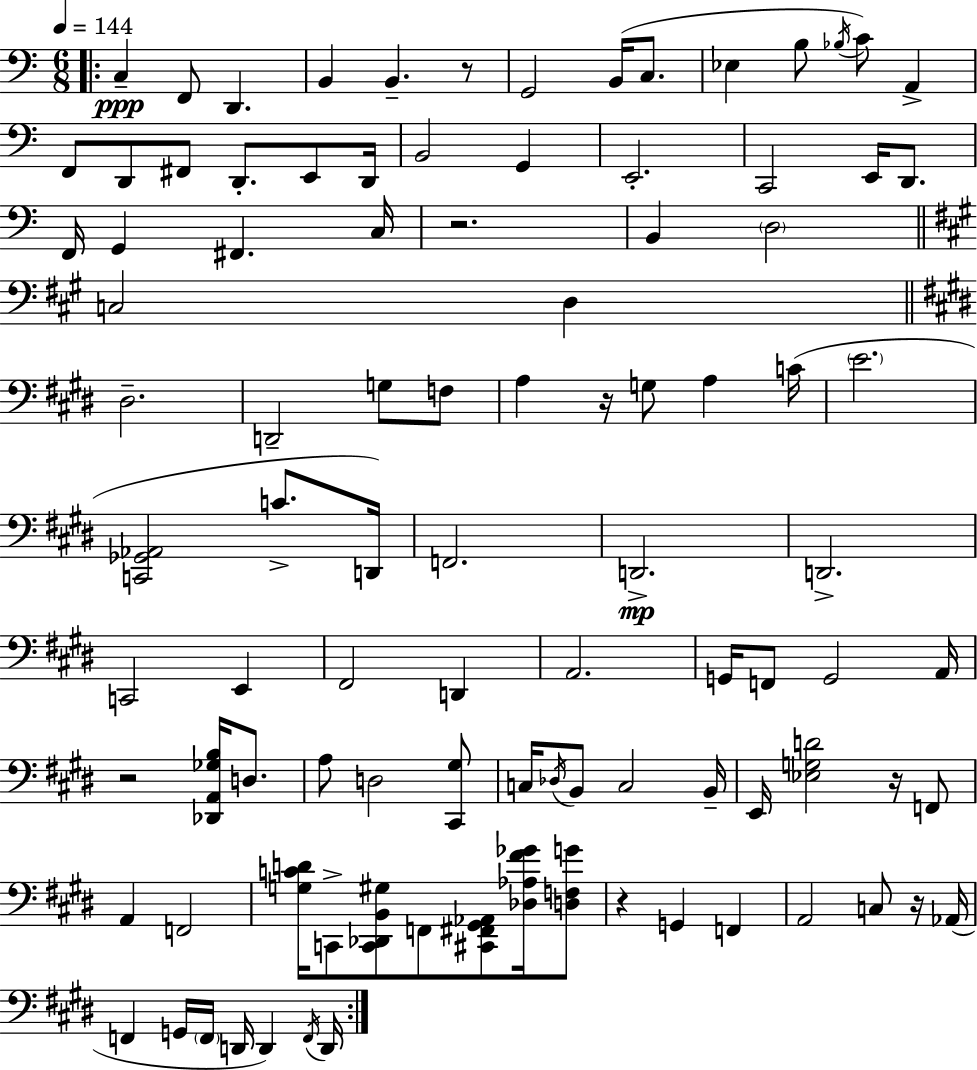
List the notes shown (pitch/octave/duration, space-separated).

C3/q F2/e D2/q. B2/q B2/q. R/e G2/h B2/s C3/e. Eb3/q B3/e {Bb3/s} C4/e A2/q F2/e D2/e F#2/e D2/e. E2/e D2/s B2/h G2/q E2/h. C2/h E2/s D2/e. F2/s G2/q F#2/q. C3/s R/h. B2/q D3/h C3/h D3/q D#3/h. D2/h G3/e F3/e A3/q R/s G3/e A3/q C4/s E4/h. [C2,Gb2,Ab2]/h C4/e. D2/s F2/h. D2/h. D2/h. C2/h E2/q F#2/h D2/q A2/h. G2/s F2/e G2/h A2/s R/h [Db2,A2,Gb3,B3]/s D3/e. A3/e D3/h [C#2,G#3]/e C3/s {Db3/s} B2/e C3/h B2/s E2/s [Eb3,G3,D4]/h R/s F2/e A2/q F2/h [G3,C4,D4]/s C2/e [C2,Db2,B2,G#3]/e F2/e [C#2,F#2,G#2,Ab2]/e [Db3,Ab3,F#4,Gb4]/s [D3,F3,G4]/e R/q G2/q F2/q A2/h C3/e R/s Ab2/s F2/q G2/s F2/s D2/s D2/q {F2/s} D2/s